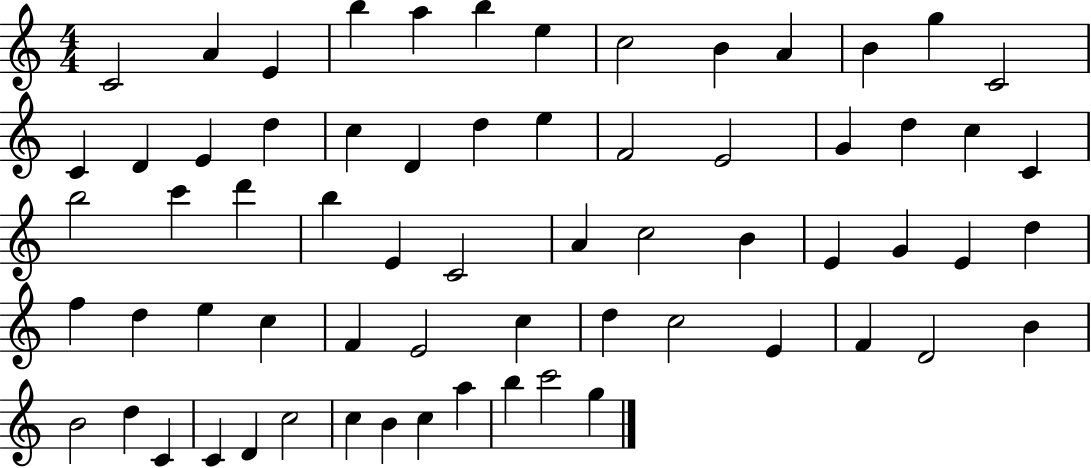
C4/h A4/q E4/q B5/q A5/q B5/q E5/q C5/h B4/q A4/q B4/q G5/q C4/h C4/q D4/q E4/q D5/q C5/q D4/q D5/q E5/q F4/h E4/h G4/q D5/q C5/q C4/q B5/h C6/q D6/q B5/q E4/q C4/h A4/q C5/h B4/q E4/q G4/q E4/q D5/q F5/q D5/q E5/q C5/q F4/q E4/h C5/q D5/q C5/h E4/q F4/q D4/h B4/q B4/h D5/q C4/q C4/q D4/q C5/h C5/q B4/q C5/q A5/q B5/q C6/h G5/q